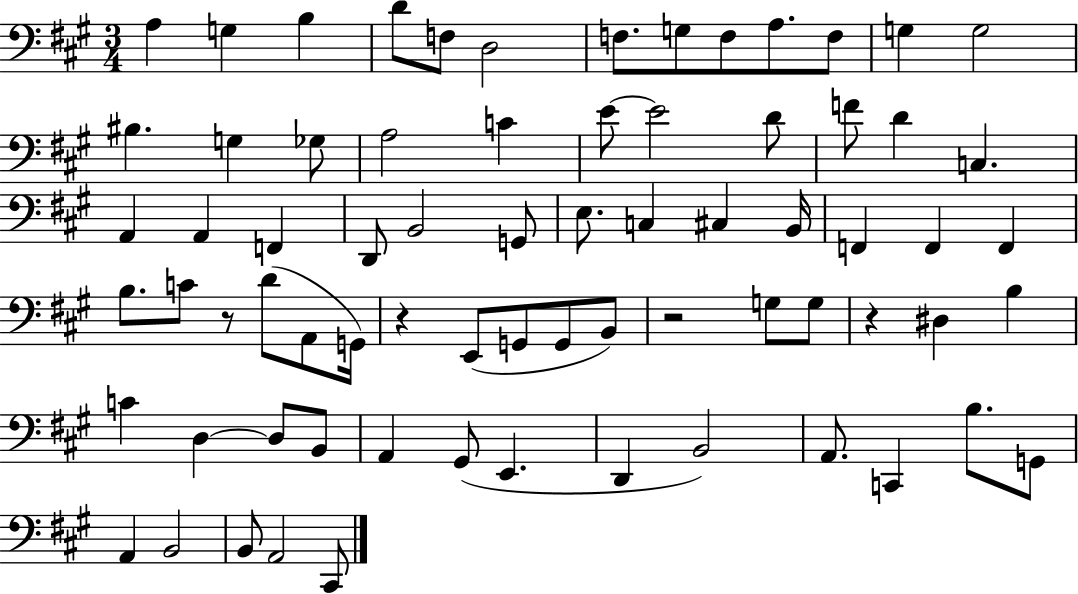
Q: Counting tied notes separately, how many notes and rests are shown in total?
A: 72